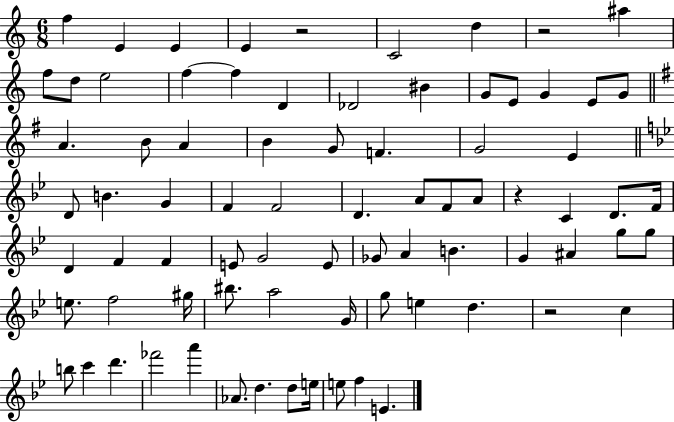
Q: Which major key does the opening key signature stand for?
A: C major